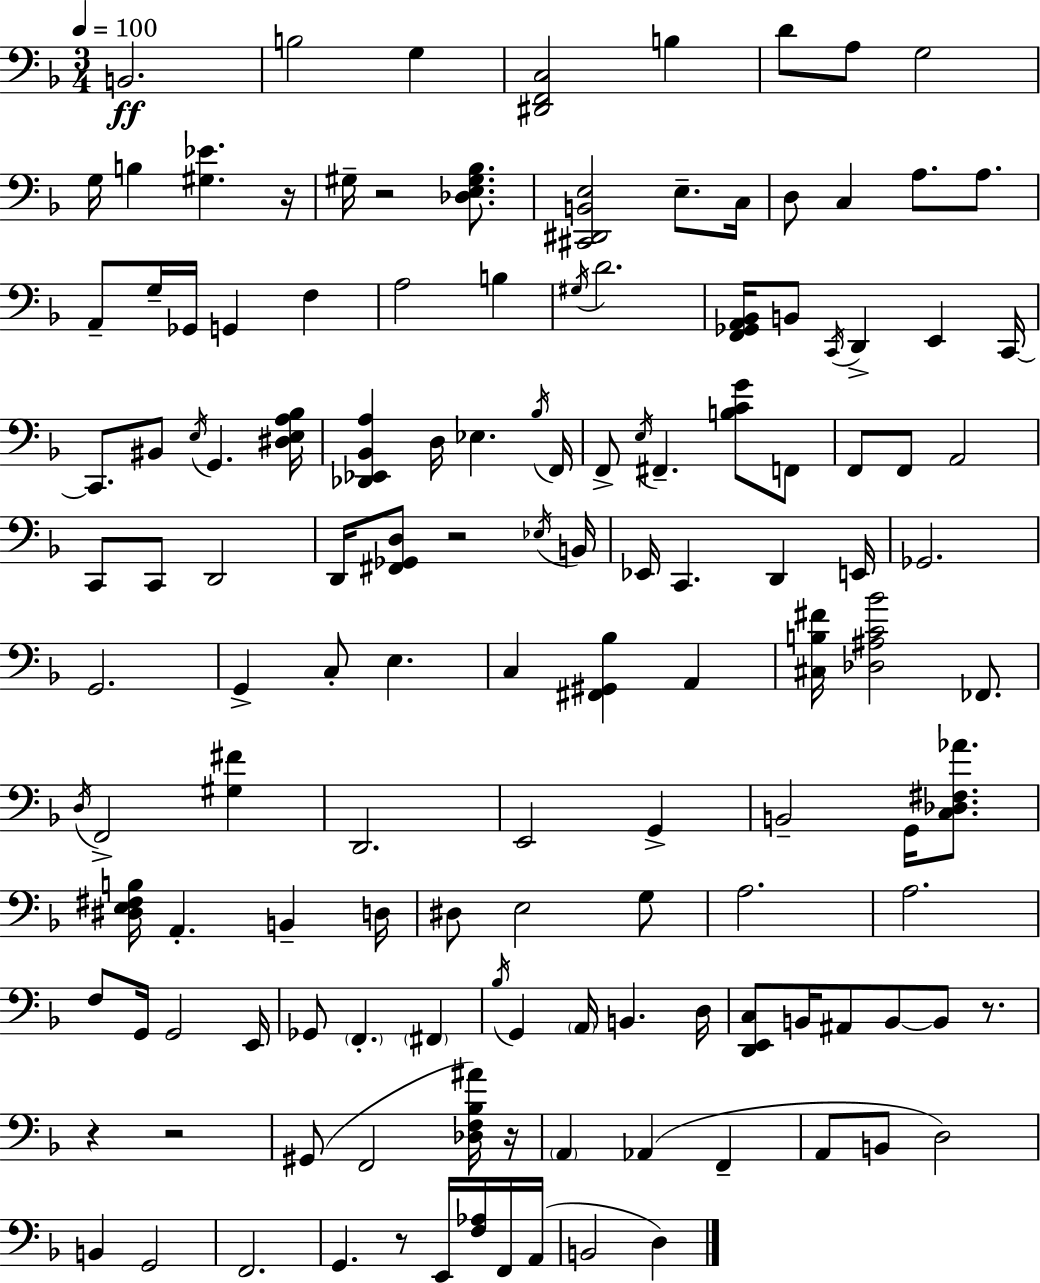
{
  \clef bass
  \numericTimeSignature
  \time 3/4
  \key d \minor
  \tempo 4 = 100
  b,2.\ff | b2 g4 | <dis, f, c>2 b4 | d'8 a8 g2 | \break g16 b4 <gis ees'>4. r16 | gis16-- r2 <des e gis bes>8. | <cis, dis, b, e>2 e8.-- c16 | d8 c4 a8. a8. | \break a,8-- g16-- ges,16 g,4 f4 | a2 b4 | \acciaccatura { gis16 } d'2. | <f, ges, a, bes,>16 b,8 \acciaccatura { c,16 } d,4-> e,4 c,16~ | \break c,8. bis,8 \acciaccatura { e16 } g,4. <dis e a bes>16 | <des, ees, bes, a>4 d16 ees4. \acciaccatura { bes16 } f,16 | f,8-> \acciaccatura { e16 } fis,4.-- <b c' g'>8 f,8 | f,8 f,8 a,2 | \break c,8 c,8 d,2 | d,16 <fis, ges, d>8 r2 \acciaccatura { ees16 } b,16 | ees,16 c,4. d,4 e,16 | ges,2. | \break g,2. | g,4-> c8-. e4. | c4 <fis, gis, bes>4 a,4 | <cis b fis'>16 <des ais c' bes'>2 fes,8. | \break \acciaccatura { d16 } f,2-> <gis fis'>4 | d,2. | e,2 g,4-> | b,2-- g,16 <c des fis aes'>8. | \break <dis e fis b>16 a,4.-. b,4-- d16 | dis8 e2 g8 | a2. | a2. | \break f8 g,16 g,2 e,16 | ges,8 \parenthesize f,4.-. \parenthesize fis,4 | \acciaccatura { bes16 } g,4 \parenthesize a,16 b,4. d16 | <d, e, c>8 b,16 ais,8 b,8~ b,8 r8. | \break r4 r2 | gis,8( f,2 <des f bes ais'>16) r16 | \parenthesize a,4 aes,4( f,4-- | a,8 b,8 d2) | \break b,4 g,2 | f,2. | g,4. r8 e,16 <f aes>16 f,16 a,16( | b,2 d4) | \break \bar "|."
}